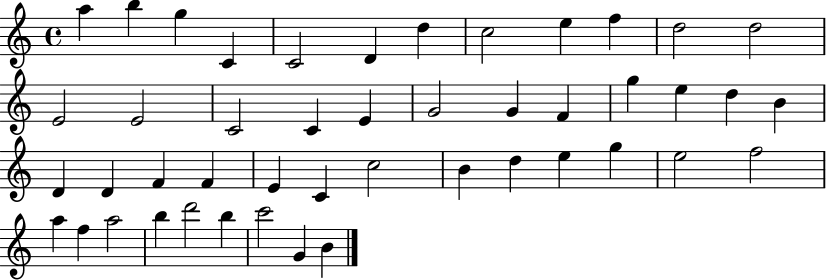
{
  \clef treble
  \time 4/4
  \defaultTimeSignature
  \key c \major
  a''4 b''4 g''4 c'4 | c'2 d'4 d''4 | c''2 e''4 f''4 | d''2 d''2 | \break e'2 e'2 | c'2 c'4 e'4 | g'2 g'4 f'4 | g''4 e''4 d''4 b'4 | \break d'4 d'4 f'4 f'4 | e'4 c'4 c''2 | b'4 d''4 e''4 g''4 | e''2 f''2 | \break a''4 f''4 a''2 | b''4 d'''2 b''4 | c'''2 g'4 b'4 | \bar "|."
}